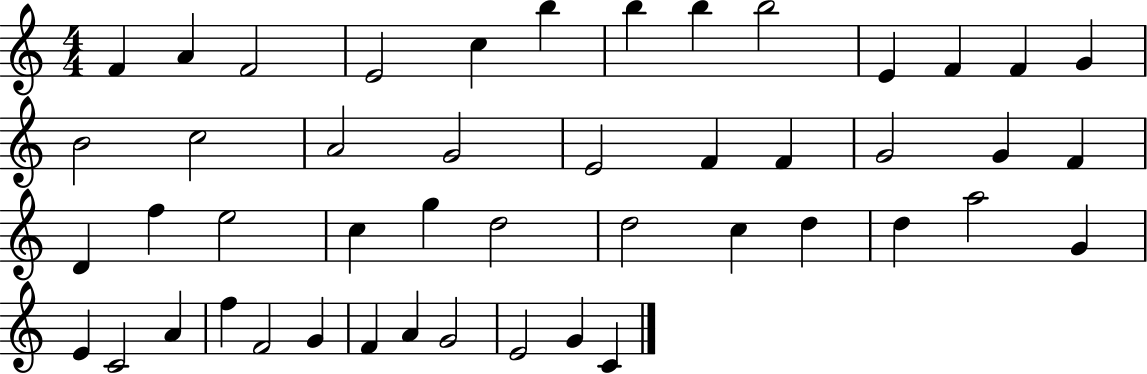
F4/q A4/q F4/h E4/h C5/q B5/q B5/q B5/q B5/h E4/q F4/q F4/q G4/q B4/h C5/h A4/h G4/h E4/h F4/q F4/q G4/h G4/q F4/q D4/q F5/q E5/h C5/q G5/q D5/h D5/h C5/q D5/q D5/q A5/h G4/q E4/q C4/h A4/q F5/q F4/h G4/q F4/q A4/q G4/h E4/h G4/q C4/q